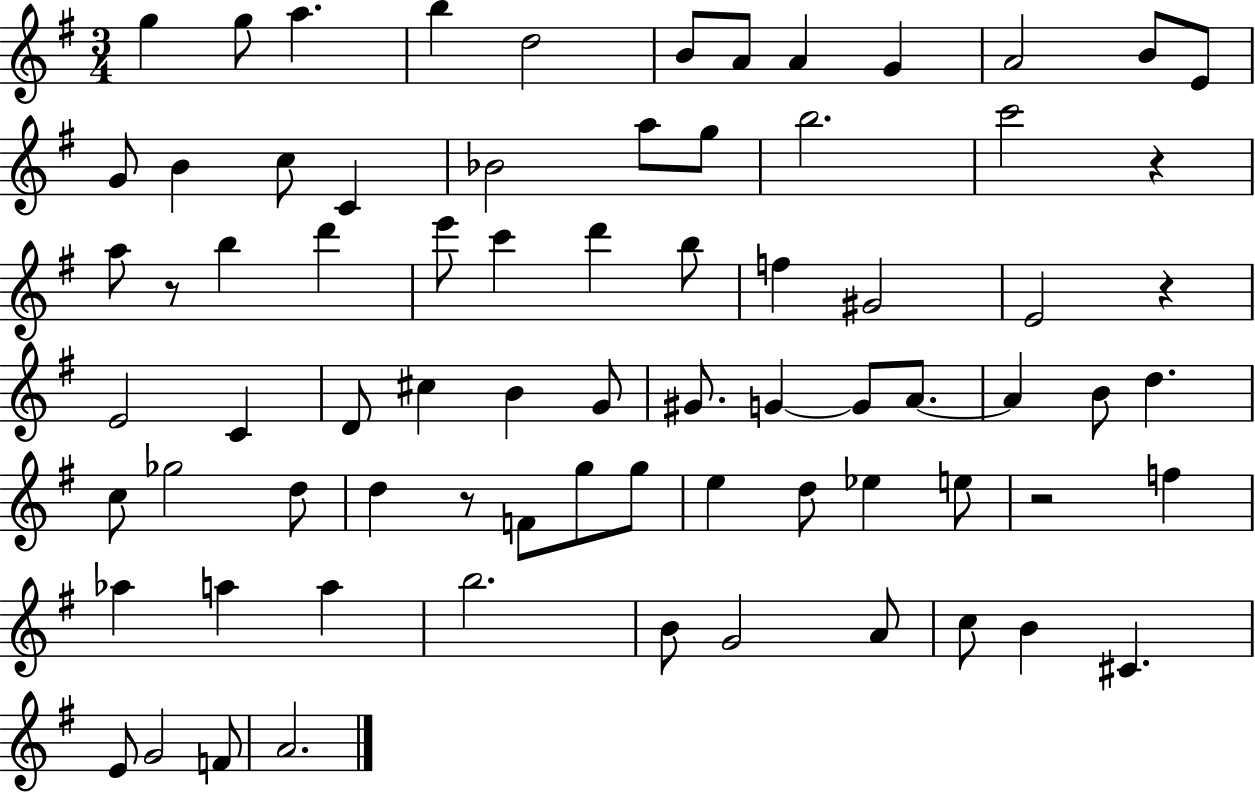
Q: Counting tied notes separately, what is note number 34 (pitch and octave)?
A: D4